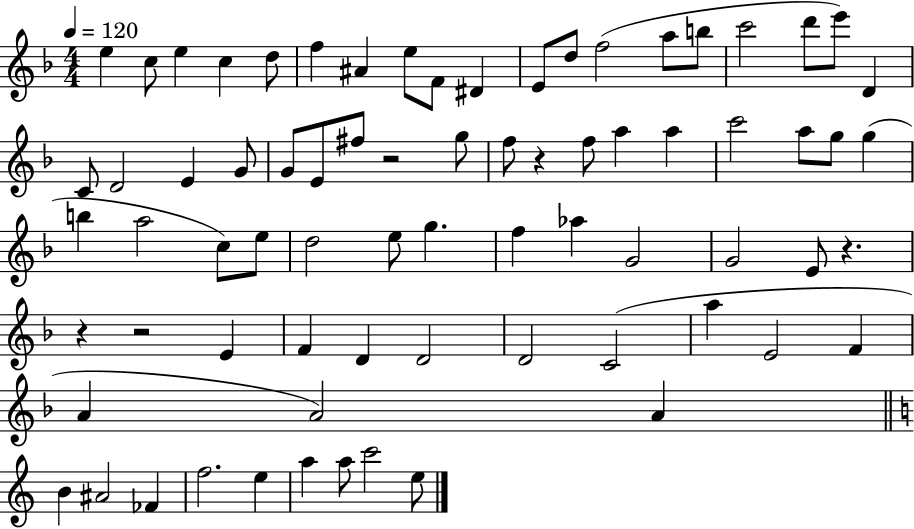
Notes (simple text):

E5/q C5/e E5/q C5/q D5/e F5/q A#4/q E5/e F4/e D#4/q E4/e D5/e F5/h A5/e B5/e C6/h D6/e E6/e D4/q C4/e D4/h E4/q G4/e G4/e E4/e F#5/e R/h G5/e F5/e R/q F5/e A5/q A5/q C6/h A5/e G5/e G5/q B5/q A5/h C5/e E5/e D5/h E5/e G5/q. F5/q Ab5/q G4/h G4/h E4/e R/q. R/q R/h E4/q F4/q D4/q D4/h D4/h C4/h A5/q E4/h F4/q A4/q A4/h A4/q B4/q A#4/h Fb4/q F5/h. E5/q A5/q A5/e C6/h E5/e